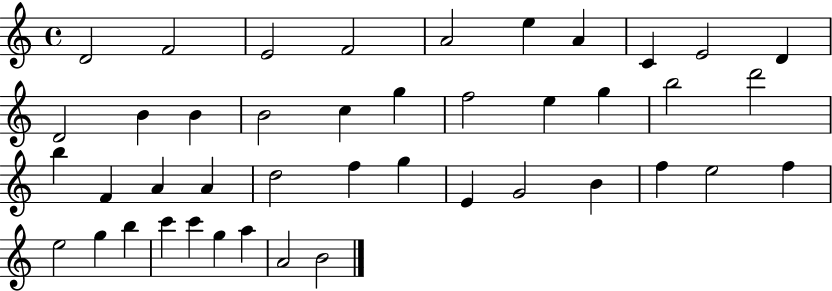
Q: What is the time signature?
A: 4/4